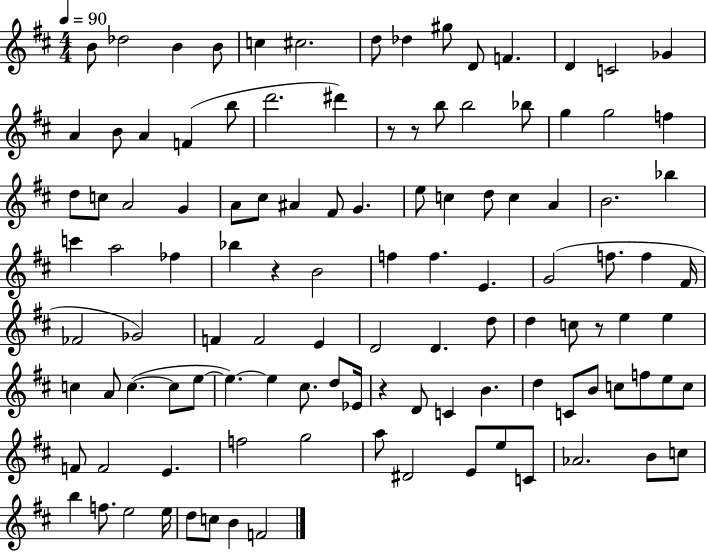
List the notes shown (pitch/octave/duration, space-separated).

B4/e Db5/h B4/q B4/e C5/q C#5/h. D5/e Db5/q G#5/e D4/e F4/q. D4/q C4/h Gb4/q A4/q B4/e A4/q F4/q B5/e D6/h. D#6/q R/e R/e B5/e B5/h Bb5/e G5/q G5/h F5/q D5/e C5/e A4/h G4/q A4/e C#5/e A#4/q F#4/e G4/q. E5/e C5/q D5/e C5/q A4/q B4/h. Bb5/q C6/q A5/h Fb5/q Bb5/q R/q B4/h F5/q F5/q. E4/q. G4/h F5/e. F5/q F#4/s Fb4/h Gb4/h F4/q F4/h E4/q D4/h D4/q. D5/e D5/q C5/e R/e E5/q E5/q C5/q A4/e C5/q. C5/e E5/e E5/q. E5/q C#5/e. D5/e Eb4/s R/q D4/e C4/q B4/q. D5/q C4/e B4/e C5/e F5/e E5/e C5/e F4/e F4/h E4/q. F5/h G5/h A5/e D#4/h E4/e E5/e C4/e Ab4/h. B4/e C5/e B5/q F5/e. E5/h E5/s D5/e C5/e B4/q F4/h